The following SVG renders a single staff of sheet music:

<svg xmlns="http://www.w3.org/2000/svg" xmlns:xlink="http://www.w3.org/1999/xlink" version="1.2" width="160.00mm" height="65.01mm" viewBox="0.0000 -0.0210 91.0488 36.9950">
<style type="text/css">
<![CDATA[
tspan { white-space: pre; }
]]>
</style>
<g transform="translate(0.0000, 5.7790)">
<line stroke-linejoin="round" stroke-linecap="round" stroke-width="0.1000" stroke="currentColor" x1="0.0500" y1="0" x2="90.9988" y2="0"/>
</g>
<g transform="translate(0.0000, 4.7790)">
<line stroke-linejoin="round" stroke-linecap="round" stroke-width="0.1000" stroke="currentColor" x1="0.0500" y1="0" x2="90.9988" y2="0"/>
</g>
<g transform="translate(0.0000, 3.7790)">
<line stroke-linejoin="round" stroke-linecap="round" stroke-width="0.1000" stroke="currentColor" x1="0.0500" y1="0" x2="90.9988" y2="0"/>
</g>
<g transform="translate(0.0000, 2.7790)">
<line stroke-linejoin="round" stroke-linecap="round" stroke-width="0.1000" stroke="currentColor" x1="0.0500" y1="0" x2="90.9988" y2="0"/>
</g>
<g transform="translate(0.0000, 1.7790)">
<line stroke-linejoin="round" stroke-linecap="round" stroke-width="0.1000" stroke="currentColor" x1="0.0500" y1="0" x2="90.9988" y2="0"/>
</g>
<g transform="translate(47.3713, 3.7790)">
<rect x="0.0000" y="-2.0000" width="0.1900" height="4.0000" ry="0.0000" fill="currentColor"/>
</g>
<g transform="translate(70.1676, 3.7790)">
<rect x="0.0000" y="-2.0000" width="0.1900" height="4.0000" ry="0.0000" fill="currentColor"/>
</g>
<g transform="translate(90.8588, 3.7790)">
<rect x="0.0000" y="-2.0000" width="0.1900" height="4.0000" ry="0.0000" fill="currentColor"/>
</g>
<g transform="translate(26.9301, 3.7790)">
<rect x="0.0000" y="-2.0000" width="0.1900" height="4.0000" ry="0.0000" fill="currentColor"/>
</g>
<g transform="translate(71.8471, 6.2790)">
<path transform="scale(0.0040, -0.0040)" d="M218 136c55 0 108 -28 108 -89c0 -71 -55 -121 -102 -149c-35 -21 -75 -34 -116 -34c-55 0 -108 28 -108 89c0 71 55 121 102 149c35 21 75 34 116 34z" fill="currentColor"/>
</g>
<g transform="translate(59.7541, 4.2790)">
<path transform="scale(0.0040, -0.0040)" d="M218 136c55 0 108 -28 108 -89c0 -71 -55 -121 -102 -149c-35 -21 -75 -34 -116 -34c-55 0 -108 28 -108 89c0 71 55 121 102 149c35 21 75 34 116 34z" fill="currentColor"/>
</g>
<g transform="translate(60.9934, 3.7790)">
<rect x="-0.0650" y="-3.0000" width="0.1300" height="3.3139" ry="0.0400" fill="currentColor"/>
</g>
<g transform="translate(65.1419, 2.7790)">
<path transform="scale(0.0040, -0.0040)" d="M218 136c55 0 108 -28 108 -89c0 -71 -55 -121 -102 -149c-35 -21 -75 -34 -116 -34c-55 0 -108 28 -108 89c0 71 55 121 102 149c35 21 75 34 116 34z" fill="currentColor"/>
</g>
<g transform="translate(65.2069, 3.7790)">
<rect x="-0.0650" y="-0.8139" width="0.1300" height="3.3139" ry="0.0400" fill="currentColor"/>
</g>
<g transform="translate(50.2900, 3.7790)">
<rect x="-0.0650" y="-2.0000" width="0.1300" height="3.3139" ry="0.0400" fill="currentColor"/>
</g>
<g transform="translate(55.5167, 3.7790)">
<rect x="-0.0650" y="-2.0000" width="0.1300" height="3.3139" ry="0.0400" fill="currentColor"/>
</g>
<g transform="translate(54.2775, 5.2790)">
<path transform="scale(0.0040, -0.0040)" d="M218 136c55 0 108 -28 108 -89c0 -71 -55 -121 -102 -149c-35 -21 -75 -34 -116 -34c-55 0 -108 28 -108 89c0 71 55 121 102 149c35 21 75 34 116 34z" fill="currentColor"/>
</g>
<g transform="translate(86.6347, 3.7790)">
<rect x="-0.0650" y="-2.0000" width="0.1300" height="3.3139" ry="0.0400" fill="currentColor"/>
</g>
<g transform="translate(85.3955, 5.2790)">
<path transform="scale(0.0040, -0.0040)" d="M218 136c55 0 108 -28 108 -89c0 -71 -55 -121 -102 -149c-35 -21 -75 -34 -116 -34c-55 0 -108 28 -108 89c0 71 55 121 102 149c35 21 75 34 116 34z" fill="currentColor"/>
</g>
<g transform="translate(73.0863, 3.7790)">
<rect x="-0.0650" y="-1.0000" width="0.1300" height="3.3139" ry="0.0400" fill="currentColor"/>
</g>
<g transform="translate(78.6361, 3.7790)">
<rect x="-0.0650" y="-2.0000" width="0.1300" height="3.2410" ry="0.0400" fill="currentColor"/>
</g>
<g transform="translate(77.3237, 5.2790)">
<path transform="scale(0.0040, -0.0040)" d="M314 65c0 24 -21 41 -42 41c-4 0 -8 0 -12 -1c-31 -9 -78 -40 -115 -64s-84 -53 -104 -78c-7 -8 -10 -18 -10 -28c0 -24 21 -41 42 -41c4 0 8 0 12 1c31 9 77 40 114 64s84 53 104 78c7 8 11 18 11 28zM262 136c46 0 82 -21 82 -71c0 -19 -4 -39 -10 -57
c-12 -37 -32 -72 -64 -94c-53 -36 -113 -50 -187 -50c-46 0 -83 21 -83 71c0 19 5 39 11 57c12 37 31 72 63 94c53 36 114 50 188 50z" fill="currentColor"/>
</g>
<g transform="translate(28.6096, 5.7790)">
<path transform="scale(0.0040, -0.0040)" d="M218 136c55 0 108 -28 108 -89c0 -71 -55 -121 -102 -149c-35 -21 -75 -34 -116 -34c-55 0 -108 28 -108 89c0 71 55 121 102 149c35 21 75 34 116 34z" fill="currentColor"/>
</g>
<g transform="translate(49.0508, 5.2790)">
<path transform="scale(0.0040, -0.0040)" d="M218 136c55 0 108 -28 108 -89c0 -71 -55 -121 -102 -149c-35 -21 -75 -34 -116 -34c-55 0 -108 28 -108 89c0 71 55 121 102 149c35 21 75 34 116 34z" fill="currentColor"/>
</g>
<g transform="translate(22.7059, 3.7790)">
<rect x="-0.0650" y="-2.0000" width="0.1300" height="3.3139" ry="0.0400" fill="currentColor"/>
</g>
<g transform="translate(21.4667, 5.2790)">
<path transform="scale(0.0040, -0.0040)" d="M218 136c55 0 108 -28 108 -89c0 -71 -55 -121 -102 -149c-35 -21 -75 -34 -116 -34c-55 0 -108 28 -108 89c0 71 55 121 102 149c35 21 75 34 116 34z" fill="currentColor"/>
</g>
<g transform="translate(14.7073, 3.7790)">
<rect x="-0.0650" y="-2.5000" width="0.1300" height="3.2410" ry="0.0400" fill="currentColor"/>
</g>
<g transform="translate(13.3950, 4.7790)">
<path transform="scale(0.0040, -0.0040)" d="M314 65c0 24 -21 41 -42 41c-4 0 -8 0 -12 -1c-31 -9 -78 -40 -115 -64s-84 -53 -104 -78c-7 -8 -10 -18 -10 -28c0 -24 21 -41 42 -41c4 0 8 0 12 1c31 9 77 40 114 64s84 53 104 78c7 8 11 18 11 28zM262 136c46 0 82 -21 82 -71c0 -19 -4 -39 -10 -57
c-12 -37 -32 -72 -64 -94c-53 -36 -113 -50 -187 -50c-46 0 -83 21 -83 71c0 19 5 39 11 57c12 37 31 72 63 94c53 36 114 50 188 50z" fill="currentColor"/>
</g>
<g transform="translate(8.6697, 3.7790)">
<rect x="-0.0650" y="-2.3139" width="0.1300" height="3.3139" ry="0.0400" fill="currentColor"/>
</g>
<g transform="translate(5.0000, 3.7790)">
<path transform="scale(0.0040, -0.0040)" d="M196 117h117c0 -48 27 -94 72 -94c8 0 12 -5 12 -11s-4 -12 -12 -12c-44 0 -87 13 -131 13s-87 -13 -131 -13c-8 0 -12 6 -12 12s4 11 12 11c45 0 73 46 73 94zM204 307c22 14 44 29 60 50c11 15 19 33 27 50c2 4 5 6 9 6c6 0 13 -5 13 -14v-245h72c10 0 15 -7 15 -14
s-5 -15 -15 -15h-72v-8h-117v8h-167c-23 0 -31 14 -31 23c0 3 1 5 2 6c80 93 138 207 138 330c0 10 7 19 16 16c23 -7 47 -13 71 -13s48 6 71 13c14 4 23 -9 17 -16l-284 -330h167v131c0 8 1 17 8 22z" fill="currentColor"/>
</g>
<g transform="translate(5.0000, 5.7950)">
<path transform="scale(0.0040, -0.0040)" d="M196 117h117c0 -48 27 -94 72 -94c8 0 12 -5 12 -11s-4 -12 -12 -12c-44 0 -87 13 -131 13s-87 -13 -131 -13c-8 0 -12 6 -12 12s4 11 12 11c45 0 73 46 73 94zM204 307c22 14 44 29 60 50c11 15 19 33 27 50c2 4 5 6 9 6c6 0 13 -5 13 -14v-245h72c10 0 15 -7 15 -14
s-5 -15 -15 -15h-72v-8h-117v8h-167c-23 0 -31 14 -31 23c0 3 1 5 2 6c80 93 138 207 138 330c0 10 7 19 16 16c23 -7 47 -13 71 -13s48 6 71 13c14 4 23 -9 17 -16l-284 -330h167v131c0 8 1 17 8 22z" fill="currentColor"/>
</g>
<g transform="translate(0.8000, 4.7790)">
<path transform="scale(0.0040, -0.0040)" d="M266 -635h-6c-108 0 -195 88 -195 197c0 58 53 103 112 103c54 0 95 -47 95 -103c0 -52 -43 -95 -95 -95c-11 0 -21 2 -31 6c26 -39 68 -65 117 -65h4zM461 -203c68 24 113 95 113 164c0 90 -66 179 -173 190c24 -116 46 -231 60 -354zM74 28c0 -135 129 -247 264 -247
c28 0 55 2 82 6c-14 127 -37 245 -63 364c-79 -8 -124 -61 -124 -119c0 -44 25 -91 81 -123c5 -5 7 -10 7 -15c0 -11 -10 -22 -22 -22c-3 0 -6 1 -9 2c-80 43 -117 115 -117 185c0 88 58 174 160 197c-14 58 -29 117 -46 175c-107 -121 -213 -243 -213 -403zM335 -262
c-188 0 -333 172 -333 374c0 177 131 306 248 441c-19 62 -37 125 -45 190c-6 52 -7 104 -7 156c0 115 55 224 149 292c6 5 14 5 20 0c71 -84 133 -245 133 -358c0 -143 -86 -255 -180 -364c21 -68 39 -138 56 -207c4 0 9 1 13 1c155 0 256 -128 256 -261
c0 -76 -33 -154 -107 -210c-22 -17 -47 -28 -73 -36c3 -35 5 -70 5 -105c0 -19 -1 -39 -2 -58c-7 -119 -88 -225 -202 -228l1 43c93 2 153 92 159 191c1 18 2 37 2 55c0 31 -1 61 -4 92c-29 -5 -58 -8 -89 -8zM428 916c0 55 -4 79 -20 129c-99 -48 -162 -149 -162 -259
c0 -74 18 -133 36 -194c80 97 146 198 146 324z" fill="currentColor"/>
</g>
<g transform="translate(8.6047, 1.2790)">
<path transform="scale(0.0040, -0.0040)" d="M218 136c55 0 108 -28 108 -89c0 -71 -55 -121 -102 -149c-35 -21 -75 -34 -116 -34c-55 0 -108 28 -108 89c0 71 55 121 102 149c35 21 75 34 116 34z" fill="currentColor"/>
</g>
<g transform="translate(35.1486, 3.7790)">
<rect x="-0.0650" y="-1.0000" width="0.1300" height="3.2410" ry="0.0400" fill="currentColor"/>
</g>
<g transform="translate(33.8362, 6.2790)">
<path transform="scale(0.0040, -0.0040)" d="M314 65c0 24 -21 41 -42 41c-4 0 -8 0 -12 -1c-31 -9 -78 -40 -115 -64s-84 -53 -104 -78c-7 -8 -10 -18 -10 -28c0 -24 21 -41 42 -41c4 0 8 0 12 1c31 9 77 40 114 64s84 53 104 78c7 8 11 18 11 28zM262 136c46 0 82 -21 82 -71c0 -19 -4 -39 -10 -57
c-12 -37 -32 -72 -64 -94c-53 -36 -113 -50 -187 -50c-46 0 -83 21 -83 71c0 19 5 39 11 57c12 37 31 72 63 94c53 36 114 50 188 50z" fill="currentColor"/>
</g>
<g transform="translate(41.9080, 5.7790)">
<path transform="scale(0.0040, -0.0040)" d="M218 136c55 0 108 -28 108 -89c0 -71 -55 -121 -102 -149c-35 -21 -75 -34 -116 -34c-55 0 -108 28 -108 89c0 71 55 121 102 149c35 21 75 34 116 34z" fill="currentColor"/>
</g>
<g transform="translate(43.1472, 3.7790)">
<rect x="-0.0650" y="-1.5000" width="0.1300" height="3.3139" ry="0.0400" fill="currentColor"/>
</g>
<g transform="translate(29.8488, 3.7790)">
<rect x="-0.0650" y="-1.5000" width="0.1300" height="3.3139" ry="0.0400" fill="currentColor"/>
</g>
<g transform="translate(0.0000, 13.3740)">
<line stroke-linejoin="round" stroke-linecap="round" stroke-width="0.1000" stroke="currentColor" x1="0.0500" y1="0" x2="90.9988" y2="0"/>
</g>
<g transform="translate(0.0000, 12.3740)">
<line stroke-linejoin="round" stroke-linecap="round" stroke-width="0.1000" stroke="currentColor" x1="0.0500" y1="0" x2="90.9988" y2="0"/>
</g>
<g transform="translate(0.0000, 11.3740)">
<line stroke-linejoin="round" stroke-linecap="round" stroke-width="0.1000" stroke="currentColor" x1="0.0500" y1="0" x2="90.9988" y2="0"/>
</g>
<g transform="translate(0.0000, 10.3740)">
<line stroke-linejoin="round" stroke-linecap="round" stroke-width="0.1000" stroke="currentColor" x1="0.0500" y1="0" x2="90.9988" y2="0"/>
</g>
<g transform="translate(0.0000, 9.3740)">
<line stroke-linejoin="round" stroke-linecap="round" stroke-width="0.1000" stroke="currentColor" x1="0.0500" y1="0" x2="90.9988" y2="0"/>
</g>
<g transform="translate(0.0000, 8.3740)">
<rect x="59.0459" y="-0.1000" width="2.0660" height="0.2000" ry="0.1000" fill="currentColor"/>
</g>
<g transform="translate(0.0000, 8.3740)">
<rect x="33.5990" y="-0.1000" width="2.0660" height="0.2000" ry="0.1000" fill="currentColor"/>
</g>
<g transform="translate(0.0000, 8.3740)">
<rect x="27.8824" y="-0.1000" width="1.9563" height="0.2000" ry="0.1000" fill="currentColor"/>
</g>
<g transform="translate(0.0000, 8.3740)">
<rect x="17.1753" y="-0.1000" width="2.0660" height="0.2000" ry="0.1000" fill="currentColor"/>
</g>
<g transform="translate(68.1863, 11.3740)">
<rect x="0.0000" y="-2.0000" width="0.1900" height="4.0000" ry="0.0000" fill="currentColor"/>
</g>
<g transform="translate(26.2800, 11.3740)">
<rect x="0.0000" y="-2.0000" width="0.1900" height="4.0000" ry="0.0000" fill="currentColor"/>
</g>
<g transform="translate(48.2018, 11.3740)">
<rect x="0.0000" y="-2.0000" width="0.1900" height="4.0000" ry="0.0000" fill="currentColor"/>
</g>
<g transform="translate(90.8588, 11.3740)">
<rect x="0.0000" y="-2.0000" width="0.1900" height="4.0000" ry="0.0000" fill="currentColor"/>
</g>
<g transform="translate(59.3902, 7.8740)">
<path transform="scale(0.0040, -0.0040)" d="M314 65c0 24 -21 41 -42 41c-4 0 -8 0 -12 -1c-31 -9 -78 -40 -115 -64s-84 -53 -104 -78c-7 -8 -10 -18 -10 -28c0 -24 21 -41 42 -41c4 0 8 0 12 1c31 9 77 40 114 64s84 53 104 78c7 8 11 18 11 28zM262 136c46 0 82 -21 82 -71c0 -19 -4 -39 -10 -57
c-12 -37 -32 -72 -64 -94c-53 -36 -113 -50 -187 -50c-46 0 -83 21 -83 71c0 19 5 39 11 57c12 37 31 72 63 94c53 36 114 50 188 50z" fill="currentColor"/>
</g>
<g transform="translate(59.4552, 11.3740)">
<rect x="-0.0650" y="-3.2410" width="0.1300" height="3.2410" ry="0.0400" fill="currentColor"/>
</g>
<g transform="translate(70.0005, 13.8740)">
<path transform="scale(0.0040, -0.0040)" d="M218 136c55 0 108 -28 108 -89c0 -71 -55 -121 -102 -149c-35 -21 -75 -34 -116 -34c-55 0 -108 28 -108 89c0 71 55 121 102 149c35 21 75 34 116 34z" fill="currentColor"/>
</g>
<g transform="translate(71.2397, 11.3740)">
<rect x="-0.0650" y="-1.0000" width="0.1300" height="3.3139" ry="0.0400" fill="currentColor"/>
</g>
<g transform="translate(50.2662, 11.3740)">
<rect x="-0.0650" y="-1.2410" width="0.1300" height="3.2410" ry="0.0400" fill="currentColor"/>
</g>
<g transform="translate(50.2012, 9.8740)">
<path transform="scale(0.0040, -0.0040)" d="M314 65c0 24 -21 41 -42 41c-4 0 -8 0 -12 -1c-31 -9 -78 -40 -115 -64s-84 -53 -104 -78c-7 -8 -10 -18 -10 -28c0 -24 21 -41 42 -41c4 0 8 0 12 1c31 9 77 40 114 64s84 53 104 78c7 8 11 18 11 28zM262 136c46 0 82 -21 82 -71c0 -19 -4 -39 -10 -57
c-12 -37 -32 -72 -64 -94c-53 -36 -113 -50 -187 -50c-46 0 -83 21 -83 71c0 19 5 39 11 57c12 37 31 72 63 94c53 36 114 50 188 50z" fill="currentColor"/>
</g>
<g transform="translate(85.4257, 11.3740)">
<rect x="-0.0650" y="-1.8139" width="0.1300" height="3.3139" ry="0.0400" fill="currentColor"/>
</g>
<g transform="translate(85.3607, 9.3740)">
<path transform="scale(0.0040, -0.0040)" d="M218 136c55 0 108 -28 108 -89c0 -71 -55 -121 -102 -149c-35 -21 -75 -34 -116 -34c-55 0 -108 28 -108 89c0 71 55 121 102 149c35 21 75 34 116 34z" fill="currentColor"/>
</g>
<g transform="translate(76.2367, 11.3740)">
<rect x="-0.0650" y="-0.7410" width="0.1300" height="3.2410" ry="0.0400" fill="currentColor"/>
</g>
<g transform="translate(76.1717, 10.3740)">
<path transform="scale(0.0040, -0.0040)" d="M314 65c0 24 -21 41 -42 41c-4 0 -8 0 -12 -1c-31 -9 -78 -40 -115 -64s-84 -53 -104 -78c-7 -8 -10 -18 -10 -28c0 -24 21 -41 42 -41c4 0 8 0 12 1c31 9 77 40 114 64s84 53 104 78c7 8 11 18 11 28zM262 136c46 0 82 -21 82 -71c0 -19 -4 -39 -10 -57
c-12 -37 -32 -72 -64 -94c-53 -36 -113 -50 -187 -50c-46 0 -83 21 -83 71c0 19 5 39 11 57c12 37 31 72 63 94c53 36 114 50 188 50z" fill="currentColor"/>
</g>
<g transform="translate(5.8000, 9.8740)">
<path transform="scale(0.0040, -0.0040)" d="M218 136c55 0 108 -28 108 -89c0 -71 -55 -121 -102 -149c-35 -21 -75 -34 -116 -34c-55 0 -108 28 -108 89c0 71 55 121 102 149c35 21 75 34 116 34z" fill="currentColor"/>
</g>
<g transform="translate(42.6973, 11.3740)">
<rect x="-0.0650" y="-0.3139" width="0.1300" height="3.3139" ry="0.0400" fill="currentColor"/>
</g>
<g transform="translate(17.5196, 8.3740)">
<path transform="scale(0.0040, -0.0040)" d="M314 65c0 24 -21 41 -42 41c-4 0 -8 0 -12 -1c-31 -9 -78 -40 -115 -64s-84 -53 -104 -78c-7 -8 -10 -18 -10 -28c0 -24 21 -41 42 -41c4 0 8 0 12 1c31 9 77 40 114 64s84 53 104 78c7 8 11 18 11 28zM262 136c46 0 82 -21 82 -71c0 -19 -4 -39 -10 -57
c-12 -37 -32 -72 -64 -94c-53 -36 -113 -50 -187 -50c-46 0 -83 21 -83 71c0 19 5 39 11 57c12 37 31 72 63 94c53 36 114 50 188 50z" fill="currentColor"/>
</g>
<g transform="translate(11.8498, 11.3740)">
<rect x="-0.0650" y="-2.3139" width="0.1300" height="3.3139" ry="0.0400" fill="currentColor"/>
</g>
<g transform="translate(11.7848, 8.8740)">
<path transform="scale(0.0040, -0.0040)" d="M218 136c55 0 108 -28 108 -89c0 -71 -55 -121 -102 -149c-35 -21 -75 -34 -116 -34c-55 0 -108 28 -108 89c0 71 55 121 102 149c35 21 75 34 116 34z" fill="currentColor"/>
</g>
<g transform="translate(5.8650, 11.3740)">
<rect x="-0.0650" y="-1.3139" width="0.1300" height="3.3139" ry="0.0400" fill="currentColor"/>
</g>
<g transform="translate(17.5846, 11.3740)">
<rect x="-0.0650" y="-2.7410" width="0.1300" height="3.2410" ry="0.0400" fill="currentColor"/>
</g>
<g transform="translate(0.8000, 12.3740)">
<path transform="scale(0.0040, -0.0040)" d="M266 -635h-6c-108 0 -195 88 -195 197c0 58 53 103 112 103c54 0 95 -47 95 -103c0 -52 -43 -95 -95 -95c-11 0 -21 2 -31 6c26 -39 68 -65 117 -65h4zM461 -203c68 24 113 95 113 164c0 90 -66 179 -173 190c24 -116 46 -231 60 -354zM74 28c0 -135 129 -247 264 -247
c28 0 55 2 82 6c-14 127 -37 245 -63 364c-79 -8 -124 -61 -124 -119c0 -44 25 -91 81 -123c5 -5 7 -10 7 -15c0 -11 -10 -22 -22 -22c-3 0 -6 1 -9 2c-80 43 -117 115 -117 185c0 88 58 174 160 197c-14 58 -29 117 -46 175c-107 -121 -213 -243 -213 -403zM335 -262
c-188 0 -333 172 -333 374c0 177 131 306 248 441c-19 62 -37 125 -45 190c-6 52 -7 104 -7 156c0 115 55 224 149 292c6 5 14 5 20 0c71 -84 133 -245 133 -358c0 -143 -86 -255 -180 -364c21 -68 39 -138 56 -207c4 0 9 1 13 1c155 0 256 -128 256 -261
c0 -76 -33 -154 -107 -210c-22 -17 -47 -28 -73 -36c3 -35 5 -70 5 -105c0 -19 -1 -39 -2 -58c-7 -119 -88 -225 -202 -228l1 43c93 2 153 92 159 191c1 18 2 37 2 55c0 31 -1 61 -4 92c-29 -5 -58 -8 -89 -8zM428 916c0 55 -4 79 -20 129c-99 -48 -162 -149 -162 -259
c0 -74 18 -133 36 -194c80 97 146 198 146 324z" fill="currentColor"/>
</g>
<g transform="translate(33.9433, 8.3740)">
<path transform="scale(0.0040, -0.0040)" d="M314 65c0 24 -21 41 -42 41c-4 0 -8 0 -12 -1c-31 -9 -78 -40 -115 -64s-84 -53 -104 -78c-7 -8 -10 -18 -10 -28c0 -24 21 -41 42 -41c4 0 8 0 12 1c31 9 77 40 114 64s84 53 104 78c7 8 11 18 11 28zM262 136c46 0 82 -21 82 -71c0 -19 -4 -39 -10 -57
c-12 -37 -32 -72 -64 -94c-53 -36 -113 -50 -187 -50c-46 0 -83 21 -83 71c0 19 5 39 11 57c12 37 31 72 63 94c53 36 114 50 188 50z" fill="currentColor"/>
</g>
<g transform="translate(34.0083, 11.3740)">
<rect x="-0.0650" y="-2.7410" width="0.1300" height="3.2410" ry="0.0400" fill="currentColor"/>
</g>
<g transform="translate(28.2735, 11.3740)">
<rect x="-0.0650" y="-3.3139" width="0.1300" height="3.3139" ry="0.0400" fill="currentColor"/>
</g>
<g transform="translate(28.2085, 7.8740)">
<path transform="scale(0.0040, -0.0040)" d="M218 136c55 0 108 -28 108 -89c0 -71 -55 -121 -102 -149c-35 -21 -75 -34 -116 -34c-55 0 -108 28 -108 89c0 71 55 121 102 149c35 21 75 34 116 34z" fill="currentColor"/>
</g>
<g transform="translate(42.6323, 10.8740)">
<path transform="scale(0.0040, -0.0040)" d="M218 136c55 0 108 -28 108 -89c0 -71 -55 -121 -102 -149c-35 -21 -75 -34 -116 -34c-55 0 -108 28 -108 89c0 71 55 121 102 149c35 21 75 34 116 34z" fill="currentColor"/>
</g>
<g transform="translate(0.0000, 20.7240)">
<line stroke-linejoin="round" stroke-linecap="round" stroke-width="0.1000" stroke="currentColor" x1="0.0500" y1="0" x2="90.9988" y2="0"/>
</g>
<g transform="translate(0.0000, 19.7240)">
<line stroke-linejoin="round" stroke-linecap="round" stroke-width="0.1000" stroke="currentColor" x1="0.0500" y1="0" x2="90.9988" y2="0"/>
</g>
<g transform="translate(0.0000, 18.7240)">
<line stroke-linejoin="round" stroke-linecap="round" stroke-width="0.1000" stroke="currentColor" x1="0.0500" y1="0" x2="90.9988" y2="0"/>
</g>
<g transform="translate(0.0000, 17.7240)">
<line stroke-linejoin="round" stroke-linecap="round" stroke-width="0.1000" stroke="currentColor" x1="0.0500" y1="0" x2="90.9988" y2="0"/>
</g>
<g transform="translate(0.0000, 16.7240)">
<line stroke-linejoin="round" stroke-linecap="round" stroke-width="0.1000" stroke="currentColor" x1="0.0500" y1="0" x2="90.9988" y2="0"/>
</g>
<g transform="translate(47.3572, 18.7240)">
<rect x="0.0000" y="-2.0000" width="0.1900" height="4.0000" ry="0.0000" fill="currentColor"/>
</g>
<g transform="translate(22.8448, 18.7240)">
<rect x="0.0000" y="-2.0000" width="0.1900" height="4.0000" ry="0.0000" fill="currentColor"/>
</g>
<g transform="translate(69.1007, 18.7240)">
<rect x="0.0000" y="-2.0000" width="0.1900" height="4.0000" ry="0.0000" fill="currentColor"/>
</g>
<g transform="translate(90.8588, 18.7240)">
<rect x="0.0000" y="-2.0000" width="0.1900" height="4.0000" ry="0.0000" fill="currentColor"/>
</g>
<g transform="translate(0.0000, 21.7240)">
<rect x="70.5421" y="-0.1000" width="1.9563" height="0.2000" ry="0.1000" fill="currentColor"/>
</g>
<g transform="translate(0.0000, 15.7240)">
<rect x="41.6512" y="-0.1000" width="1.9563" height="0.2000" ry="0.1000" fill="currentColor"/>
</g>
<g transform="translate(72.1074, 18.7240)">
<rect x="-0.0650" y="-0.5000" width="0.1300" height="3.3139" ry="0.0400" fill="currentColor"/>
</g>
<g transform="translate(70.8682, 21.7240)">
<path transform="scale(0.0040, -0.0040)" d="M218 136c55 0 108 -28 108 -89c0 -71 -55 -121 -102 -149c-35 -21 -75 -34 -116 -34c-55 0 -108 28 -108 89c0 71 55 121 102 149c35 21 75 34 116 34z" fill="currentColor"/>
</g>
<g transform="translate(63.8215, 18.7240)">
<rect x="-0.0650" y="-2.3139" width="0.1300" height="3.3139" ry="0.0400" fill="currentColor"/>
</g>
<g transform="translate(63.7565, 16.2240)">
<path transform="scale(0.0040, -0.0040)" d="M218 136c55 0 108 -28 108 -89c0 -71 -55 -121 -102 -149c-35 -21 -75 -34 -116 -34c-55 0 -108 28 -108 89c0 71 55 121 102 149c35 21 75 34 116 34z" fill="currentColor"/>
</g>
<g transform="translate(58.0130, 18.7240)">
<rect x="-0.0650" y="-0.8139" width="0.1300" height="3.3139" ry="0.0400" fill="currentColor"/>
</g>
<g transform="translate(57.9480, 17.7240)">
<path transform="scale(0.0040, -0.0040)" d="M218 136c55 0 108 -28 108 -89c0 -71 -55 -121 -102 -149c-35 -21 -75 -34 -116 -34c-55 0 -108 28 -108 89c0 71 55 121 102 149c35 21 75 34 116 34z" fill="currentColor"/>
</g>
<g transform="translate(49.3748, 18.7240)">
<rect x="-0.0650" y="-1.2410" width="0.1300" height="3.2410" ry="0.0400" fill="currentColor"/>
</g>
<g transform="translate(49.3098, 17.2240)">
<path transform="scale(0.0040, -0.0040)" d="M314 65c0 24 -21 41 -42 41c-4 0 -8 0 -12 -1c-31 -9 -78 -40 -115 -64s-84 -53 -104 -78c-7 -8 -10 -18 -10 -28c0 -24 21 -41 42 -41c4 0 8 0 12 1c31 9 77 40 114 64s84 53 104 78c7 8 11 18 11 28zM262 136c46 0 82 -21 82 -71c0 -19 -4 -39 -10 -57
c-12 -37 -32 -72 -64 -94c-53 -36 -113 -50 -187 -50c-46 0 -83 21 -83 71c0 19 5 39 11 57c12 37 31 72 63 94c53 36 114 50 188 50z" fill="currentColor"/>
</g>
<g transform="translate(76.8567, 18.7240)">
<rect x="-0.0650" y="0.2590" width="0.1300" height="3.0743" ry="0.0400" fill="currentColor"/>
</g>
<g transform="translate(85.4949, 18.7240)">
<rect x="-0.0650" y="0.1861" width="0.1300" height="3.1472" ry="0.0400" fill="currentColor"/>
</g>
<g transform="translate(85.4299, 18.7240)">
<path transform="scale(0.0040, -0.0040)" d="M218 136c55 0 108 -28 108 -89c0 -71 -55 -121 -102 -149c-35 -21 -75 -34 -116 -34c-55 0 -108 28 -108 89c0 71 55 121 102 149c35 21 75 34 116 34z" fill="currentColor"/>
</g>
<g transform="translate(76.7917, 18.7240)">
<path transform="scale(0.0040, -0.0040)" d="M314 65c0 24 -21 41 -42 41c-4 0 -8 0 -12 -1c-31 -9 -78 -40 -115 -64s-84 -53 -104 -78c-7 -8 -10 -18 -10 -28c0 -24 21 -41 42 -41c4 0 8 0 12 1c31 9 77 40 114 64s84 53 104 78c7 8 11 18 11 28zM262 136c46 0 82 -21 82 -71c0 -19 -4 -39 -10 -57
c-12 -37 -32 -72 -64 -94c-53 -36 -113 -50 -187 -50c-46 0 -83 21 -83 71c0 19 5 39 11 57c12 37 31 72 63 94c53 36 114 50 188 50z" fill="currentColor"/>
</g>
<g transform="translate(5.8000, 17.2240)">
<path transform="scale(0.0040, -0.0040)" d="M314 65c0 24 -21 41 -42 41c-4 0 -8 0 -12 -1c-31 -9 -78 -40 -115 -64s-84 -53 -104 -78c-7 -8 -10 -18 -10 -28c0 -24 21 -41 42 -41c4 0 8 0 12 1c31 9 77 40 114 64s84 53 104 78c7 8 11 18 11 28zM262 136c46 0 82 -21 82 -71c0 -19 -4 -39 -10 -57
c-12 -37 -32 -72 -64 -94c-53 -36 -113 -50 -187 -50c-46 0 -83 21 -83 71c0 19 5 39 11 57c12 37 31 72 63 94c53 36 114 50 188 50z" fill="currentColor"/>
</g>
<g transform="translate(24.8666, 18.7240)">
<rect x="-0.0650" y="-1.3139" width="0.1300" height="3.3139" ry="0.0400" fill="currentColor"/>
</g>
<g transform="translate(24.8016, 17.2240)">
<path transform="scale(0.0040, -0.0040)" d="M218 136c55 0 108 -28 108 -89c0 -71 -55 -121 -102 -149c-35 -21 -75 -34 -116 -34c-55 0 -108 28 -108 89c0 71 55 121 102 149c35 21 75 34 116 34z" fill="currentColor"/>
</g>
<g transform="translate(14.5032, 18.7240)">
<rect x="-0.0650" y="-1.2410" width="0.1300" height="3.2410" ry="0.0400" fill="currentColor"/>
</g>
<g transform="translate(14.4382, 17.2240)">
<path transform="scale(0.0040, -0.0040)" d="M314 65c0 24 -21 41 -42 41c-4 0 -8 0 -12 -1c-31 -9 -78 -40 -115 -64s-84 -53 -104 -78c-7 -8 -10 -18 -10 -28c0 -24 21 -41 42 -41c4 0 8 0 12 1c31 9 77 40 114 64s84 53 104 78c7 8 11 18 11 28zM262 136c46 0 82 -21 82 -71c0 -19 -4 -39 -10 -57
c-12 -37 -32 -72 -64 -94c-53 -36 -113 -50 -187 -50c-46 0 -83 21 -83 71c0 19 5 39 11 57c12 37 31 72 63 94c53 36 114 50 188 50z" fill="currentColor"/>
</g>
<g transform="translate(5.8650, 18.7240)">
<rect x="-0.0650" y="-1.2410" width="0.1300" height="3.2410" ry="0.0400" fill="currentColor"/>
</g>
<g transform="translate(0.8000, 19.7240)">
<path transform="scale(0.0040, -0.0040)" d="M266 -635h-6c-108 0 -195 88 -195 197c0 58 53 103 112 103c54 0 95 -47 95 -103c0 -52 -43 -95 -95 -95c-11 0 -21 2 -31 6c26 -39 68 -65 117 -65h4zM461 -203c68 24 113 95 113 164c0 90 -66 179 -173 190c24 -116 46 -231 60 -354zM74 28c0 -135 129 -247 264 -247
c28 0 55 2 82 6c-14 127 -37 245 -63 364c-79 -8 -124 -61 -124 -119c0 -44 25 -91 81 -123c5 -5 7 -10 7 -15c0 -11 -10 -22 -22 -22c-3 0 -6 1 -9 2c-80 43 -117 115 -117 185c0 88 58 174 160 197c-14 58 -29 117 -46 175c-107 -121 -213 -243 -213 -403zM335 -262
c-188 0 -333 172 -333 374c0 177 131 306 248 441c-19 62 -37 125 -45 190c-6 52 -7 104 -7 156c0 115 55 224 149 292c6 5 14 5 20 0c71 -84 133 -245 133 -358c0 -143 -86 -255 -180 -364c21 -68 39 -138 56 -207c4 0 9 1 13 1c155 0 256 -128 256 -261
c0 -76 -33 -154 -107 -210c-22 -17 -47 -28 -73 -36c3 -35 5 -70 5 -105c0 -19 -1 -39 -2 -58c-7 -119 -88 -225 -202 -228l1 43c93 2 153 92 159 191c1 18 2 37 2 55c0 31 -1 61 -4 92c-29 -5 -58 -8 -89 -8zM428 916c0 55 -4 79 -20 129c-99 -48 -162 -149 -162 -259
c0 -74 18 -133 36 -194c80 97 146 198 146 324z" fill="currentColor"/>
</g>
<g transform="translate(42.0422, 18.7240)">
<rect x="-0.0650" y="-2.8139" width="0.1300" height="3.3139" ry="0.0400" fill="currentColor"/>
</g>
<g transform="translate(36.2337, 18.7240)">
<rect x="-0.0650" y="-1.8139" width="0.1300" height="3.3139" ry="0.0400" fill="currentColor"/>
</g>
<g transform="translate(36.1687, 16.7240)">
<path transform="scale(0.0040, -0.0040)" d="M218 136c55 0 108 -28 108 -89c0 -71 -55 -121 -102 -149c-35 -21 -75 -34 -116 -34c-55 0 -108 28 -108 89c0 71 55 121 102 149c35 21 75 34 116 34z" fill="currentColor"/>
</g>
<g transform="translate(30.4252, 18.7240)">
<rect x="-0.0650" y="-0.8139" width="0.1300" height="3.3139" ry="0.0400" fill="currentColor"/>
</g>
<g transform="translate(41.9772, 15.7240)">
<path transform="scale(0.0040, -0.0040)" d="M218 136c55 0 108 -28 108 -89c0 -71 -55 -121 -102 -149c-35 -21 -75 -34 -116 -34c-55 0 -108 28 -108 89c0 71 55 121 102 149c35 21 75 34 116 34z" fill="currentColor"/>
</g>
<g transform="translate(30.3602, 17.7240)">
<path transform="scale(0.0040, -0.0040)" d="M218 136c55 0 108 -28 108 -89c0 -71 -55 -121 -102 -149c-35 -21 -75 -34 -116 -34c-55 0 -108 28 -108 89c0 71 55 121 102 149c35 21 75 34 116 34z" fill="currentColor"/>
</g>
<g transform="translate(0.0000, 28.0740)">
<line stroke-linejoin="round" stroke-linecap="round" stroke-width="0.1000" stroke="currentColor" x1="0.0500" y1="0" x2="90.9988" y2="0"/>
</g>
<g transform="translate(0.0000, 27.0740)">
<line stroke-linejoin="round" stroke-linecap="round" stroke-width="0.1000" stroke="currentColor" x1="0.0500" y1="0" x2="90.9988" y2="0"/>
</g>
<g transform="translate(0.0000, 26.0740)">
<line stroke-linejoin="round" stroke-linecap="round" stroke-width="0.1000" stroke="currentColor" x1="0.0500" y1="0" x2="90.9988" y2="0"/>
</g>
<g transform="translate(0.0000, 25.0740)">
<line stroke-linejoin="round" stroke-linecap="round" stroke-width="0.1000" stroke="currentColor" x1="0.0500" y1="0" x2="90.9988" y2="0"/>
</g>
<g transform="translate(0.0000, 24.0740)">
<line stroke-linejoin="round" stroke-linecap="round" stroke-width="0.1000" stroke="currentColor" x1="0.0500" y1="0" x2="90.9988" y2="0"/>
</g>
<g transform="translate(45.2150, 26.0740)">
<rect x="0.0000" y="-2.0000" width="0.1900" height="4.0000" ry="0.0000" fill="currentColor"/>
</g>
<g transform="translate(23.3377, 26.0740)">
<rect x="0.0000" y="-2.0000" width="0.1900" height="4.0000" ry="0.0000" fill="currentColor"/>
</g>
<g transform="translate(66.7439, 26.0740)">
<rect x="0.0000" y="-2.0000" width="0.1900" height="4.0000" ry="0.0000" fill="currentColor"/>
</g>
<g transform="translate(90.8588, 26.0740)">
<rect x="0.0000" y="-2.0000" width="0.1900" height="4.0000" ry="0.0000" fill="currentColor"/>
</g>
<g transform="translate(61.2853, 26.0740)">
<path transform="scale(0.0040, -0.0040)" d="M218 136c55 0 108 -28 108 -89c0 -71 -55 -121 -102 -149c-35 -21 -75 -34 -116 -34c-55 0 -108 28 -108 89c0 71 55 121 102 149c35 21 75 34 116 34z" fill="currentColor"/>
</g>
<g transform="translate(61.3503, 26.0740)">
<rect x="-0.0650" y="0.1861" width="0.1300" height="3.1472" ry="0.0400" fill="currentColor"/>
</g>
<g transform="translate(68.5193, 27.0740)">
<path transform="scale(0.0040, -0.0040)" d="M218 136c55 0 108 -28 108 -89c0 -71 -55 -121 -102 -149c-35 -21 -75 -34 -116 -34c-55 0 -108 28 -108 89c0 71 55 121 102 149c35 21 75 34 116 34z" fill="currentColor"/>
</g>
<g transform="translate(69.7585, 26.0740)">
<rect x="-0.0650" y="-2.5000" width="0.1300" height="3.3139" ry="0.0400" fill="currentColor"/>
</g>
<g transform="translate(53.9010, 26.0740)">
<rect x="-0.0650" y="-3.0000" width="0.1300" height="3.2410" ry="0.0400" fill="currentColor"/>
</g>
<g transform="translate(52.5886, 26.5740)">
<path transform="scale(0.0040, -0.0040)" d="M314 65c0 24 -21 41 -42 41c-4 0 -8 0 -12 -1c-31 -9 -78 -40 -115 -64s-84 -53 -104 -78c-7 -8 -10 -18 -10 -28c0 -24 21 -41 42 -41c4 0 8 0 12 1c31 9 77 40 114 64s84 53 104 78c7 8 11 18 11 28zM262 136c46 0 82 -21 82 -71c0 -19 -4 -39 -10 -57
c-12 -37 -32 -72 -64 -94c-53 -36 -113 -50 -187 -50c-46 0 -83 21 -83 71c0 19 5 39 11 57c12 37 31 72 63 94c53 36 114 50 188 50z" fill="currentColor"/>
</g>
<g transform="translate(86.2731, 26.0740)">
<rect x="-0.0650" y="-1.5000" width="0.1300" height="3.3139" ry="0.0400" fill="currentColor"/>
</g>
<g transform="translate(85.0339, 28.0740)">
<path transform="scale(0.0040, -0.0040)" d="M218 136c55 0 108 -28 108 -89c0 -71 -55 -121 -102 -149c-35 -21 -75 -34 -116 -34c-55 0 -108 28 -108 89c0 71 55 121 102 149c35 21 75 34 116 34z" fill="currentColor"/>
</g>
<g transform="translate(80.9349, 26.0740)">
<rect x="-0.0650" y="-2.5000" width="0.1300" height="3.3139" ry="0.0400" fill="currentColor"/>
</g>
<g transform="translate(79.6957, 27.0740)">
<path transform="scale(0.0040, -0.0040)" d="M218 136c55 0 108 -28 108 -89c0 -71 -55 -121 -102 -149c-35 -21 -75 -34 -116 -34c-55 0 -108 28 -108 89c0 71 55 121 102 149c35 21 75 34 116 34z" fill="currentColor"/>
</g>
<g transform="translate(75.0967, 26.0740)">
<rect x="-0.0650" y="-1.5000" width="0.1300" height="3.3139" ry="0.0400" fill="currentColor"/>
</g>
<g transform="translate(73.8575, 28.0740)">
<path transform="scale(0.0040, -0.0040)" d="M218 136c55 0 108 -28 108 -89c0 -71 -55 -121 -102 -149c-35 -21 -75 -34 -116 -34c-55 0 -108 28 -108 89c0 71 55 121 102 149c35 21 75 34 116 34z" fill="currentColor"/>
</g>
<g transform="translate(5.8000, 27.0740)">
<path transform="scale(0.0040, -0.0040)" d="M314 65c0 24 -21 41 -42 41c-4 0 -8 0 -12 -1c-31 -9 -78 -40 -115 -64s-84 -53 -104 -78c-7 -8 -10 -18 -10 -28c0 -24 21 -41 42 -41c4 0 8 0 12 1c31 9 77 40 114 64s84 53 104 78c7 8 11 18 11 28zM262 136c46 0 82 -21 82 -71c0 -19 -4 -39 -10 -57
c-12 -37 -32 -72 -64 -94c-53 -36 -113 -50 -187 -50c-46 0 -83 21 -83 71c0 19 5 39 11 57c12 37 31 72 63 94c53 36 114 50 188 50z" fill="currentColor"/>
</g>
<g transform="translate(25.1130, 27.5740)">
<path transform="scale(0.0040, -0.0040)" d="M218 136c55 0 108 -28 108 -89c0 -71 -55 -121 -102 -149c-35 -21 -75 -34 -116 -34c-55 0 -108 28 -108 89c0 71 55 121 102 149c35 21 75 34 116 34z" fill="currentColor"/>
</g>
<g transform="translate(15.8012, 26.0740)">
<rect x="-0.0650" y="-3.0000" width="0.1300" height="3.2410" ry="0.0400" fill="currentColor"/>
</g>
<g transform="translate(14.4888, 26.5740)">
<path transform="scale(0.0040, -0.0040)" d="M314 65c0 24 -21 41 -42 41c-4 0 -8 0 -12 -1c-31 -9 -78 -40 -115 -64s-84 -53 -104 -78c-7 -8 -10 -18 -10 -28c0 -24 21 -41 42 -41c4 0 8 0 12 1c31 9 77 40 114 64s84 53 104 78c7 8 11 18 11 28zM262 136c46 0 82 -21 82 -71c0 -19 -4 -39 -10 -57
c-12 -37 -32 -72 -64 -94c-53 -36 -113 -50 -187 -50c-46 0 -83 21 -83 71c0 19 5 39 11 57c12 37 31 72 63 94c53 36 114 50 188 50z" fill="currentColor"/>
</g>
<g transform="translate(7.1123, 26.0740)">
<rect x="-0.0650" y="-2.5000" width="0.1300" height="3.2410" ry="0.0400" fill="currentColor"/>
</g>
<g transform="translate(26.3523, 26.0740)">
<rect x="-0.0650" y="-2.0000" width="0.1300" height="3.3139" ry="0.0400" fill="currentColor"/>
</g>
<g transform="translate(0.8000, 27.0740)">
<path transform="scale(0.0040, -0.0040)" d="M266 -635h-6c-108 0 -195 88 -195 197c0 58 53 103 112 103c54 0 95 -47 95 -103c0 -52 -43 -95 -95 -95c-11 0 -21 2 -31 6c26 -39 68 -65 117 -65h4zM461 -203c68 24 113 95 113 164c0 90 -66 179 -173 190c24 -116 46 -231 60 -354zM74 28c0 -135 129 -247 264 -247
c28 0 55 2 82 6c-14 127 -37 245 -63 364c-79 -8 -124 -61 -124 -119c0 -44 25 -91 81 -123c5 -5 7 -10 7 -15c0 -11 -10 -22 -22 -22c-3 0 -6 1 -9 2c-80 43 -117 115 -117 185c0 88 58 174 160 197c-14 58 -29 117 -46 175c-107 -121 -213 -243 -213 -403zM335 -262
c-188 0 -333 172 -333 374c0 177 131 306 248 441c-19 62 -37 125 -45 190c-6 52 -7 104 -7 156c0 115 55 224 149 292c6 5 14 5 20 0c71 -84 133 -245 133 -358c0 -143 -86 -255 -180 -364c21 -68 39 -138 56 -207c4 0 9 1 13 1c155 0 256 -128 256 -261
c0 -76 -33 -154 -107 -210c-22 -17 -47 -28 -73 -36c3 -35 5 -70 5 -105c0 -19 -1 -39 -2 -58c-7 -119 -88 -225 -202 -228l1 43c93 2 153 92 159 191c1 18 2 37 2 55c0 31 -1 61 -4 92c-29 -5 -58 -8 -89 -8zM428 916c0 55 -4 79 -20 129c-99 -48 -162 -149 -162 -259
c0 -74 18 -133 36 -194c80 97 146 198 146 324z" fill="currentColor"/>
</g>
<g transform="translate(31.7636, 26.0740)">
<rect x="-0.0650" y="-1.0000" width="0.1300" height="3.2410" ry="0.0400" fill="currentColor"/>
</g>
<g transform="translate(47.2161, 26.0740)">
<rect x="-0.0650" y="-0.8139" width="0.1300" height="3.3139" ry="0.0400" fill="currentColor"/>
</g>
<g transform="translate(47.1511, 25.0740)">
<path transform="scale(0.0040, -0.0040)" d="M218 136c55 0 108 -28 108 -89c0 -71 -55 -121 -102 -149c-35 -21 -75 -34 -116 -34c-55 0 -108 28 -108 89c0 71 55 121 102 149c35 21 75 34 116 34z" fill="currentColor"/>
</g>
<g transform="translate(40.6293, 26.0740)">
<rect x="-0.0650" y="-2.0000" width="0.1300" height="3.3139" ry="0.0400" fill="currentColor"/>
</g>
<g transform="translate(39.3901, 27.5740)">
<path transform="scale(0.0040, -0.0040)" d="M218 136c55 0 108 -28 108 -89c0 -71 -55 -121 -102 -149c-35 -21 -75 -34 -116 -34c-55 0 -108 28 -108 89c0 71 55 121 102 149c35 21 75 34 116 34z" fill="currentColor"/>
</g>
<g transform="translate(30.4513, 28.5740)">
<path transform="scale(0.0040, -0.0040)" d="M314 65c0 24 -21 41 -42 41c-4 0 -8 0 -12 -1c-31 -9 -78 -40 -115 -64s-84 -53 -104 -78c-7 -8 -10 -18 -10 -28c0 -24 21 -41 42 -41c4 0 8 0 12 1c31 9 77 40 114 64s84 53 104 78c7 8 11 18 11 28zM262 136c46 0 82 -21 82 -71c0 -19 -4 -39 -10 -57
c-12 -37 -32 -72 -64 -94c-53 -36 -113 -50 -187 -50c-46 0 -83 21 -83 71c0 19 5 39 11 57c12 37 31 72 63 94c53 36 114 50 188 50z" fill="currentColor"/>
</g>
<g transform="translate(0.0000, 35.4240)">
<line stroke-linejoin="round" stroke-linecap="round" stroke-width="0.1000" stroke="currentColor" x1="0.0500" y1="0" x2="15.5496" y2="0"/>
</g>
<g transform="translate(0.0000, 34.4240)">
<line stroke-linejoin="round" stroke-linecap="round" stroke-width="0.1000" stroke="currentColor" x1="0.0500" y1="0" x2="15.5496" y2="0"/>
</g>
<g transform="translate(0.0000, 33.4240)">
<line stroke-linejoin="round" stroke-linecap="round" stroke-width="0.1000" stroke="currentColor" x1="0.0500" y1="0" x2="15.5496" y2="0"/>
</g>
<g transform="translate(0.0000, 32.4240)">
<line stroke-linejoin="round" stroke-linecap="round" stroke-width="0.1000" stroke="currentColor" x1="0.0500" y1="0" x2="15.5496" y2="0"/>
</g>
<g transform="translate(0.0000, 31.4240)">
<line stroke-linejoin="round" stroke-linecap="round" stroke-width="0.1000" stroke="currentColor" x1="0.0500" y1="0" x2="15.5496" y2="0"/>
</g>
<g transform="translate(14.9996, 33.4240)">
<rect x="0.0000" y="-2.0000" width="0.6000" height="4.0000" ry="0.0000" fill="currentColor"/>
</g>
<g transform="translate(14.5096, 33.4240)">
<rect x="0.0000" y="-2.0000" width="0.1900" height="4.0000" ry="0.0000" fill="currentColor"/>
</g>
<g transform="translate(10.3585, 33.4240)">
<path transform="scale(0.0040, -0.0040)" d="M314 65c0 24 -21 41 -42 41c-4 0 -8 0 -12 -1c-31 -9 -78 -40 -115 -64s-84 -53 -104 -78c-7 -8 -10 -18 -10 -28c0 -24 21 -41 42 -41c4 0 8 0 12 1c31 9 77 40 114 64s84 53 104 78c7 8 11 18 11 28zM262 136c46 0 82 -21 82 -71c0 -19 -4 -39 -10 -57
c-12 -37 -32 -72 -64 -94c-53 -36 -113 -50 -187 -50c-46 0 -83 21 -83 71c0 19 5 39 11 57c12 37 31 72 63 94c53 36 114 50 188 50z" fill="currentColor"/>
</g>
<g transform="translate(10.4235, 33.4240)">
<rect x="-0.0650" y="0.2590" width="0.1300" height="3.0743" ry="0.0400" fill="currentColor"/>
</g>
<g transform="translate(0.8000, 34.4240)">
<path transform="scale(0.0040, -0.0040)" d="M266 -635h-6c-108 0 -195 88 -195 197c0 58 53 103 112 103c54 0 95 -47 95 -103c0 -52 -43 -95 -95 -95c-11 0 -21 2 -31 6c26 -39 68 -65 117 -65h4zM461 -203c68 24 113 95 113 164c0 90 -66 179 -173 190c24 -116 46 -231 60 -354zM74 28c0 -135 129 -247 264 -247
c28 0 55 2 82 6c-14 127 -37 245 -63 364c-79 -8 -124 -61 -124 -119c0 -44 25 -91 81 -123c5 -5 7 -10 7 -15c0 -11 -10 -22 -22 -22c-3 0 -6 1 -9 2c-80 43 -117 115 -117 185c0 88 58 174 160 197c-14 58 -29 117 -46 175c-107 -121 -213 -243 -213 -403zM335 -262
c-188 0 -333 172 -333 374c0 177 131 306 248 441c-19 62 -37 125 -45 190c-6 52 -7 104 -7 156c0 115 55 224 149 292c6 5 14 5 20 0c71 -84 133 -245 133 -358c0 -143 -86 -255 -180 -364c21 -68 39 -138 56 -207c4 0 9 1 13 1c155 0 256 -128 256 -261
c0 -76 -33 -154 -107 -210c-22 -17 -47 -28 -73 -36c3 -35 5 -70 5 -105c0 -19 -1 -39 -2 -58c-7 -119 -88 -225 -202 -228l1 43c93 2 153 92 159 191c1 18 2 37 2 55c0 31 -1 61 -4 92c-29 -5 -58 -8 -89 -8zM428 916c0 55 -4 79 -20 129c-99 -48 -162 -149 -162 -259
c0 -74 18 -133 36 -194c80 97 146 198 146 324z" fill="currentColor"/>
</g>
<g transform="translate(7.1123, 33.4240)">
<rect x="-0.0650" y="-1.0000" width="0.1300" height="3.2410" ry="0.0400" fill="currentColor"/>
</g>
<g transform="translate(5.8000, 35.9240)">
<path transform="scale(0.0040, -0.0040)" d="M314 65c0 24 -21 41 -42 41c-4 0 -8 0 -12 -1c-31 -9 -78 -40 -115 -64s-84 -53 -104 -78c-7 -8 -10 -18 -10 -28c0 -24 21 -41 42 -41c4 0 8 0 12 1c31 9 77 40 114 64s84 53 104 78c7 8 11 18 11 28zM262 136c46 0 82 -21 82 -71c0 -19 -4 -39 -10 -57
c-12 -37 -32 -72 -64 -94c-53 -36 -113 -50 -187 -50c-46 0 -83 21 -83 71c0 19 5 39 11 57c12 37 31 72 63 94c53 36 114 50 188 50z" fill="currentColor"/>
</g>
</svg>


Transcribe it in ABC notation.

X:1
T:
M:4/4
L:1/8
K:C
g2 G4 F2 | E2 D4 E2 | F2 F2 A2 d2 | D2 F4 F2 |
e2 g2 a4 | b2 a4 c2 | e4 b4 | D2 d4 f2 |
e4 e4 | e2 d2 f2 a2 | e4 d2 g2 | C2 B4 B2 |
G4 A4 | F2 D4 F2 | d2 A4 B2 | G2 E2 G2 E2 |
D4 B4 |]